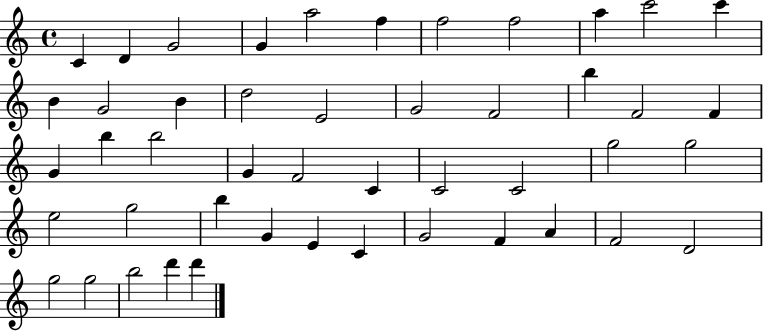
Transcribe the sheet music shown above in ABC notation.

X:1
T:
M:C
L:1/8
K:C
C2 D2 G4 | G2 a4 f2 | f4 f4 | a2 c'4 c'2 |
B2 G4 B2 | d4 E4 | G4 F4 | b2 F4 F2 |
G2 b2 b4 | G2 F4 C2 | C4 C4 | g4 g4 |
e4 g4 | b2 G2 E2 C2 | G4 F2 A2 | F4 D4 |
g4 g4 | b4 d'2 d'2 |]